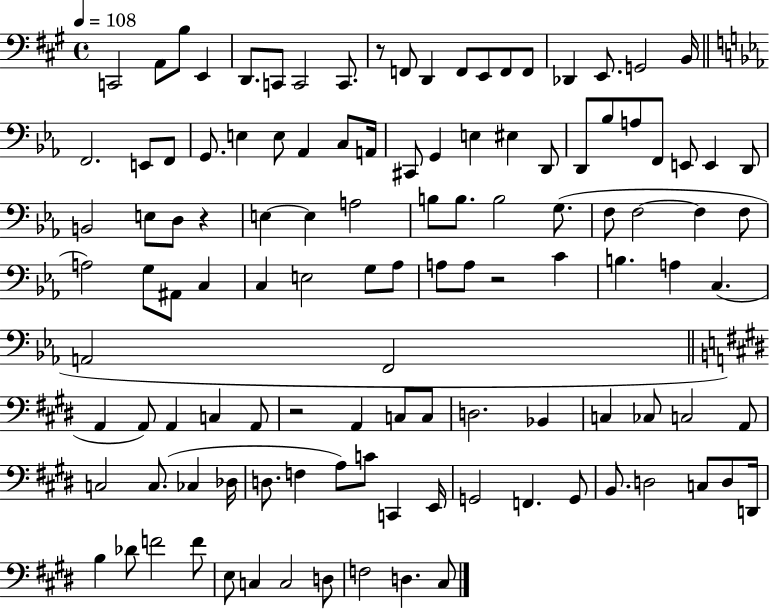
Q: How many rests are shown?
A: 4